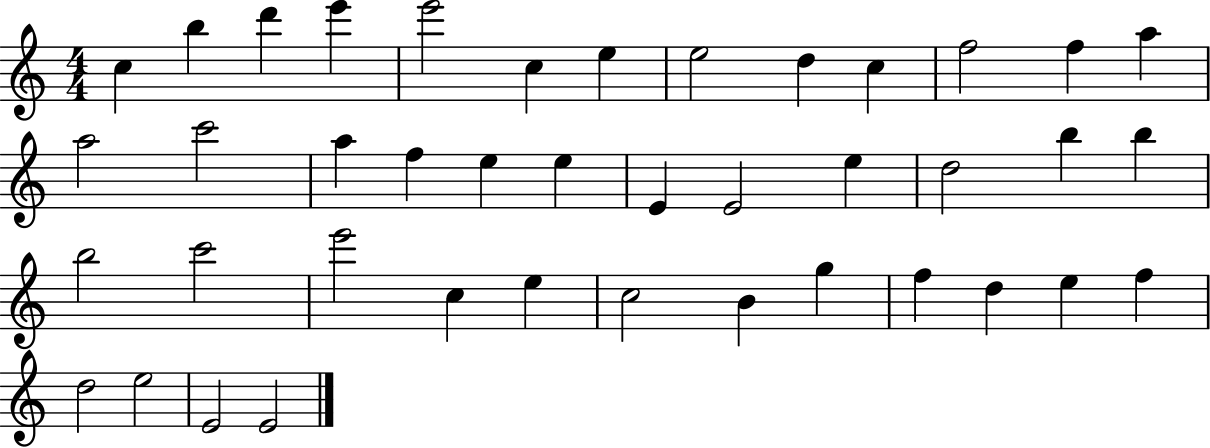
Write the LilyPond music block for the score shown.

{
  \clef treble
  \numericTimeSignature
  \time 4/4
  \key c \major
  c''4 b''4 d'''4 e'''4 | e'''2 c''4 e''4 | e''2 d''4 c''4 | f''2 f''4 a''4 | \break a''2 c'''2 | a''4 f''4 e''4 e''4 | e'4 e'2 e''4 | d''2 b''4 b''4 | \break b''2 c'''2 | e'''2 c''4 e''4 | c''2 b'4 g''4 | f''4 d''4 e''4 f''4 | \break d''2 e''2 | e'2 e'2 | \bar "|."
}